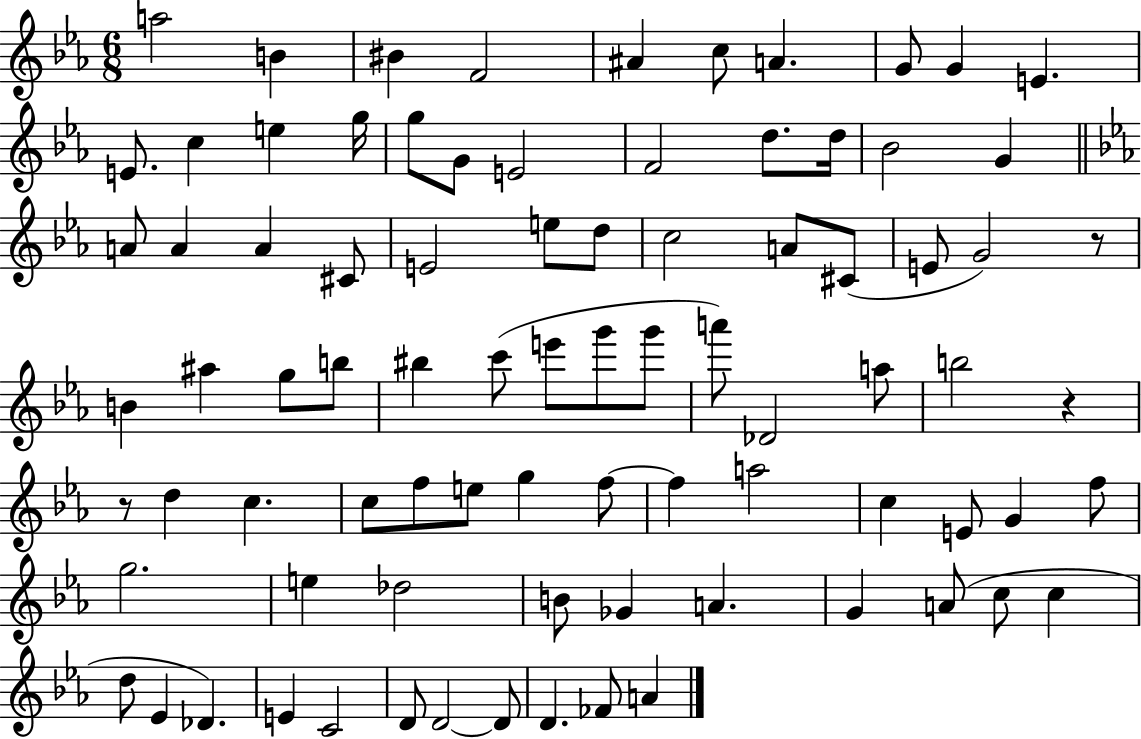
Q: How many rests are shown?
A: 3